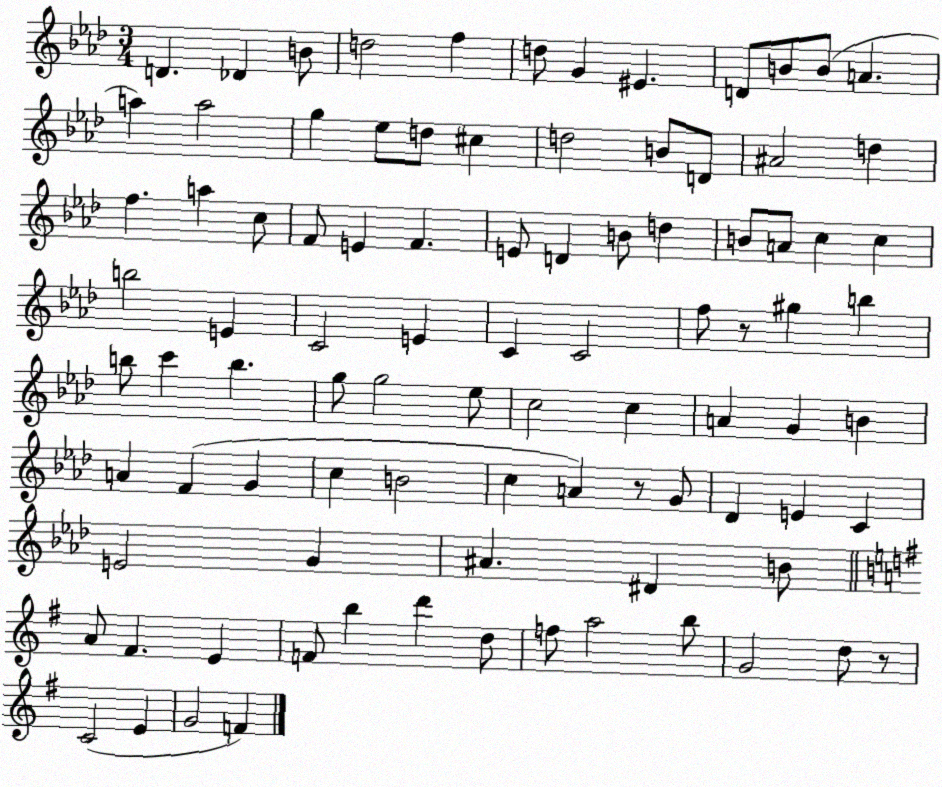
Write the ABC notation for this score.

X:1
T:
M:3/4
L:1/8
K:Ab
=D3 _D2 =B | =d4 f2 | =d G2 ^E3 | =D =B (=B =A3 |
=a2) =a4 | g2 e =d ^c2 | =d4 =B =D | ^A4 =d2 |
f3 =a2 c | F =E2 F3 | =E =D2 =B =d2 | =B =A c2 c2 |
=b4 =E2 | C4 =E2 | C2 C4 | f z ^g2 =b2 |
=b c'2 =b3 | g g4 e | c4 c2 | =A2 G2 =B2 |
=A2 (F2 G2 | c2 =B4 | c2 =A2) z G | D2 =E2 C2 |
=E4 G2 | ^A3 ^D2 =B ||
K:G
A F3 E2 | =F b2 d'2 d | =f a4 b | G4 d z |
(C4 E2 | G4 =F2) |]